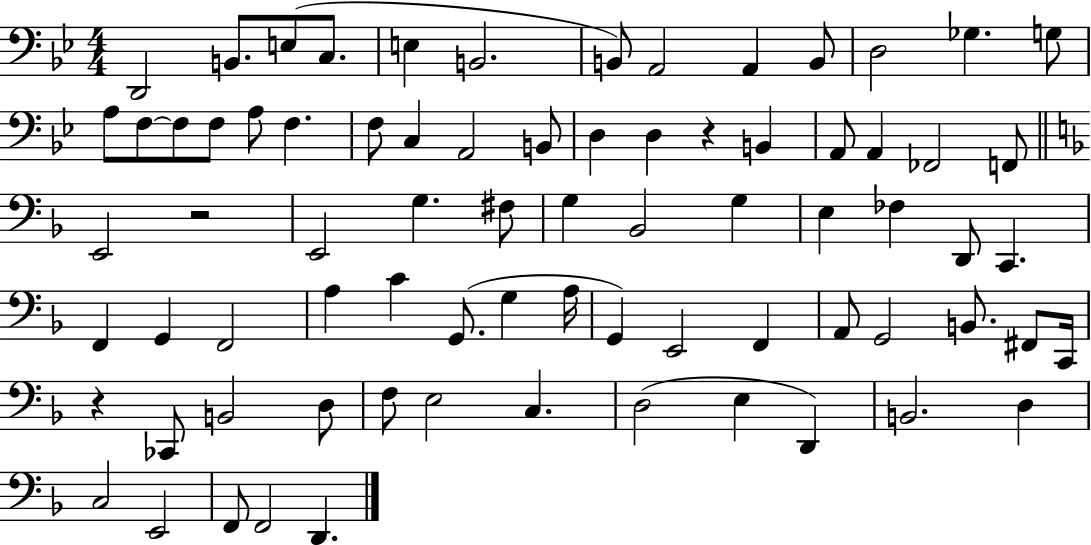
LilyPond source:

{
  \clef bass
  \numericTimeSignature
  \time 4/4
  \key bes \major
  d,2 b,8. e8( c8. | e4 b,2. | b,8) a,2 a,4 b,8 | d2 ges4. g8 | \break a8 f8~ f8 f8 a8 f4. | f8 c4 a,2 b,8 | d4 d4 r4 b,4 | a,8 a,4 fes,2 f,8 | \break \bar "||" \break \key d \minor e,2 r2 | e,2 g4. fis8 | g4 bes,2 g4 | e4 fes4 d,8 c,4. | \break f,4 g,4 f,2 | a4 c'4 g,8.( g4 a16 | g,4) e,2 f,4 | a,8 g,2 b,8. fis,8 c,16 | \break r4 ces,8 b,2 d8 | f8 e2 c4. | d2( e4 d,4) | b,2. d4 | \break c2 e,2 | f,8 f,2 d,4. | \bar "|."
}